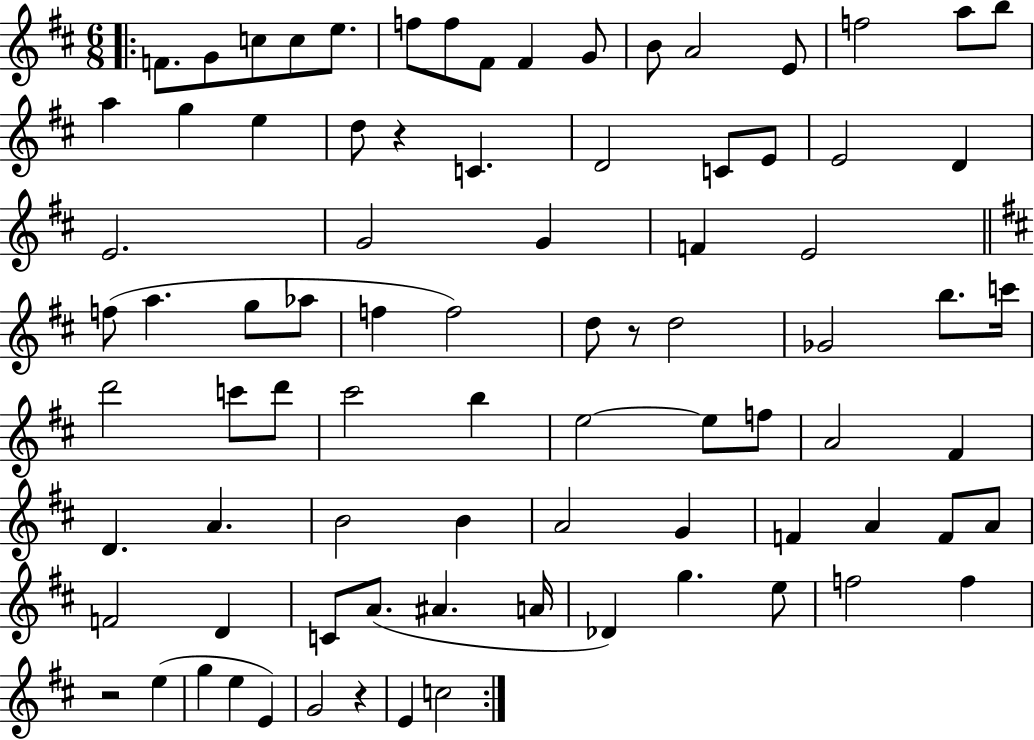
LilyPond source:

{
  \clef treble
  \numericTimeSignature
  \time 6/8
  \key d \major
  \repeat volta 2 { \bar ".|:" f'8. g'8 c''8 c''8 e''8. | f''8 f''8 fis'8 fis'4 g'8 | b'8 a'2 e'8 | f''2 a''8 b''8 | \break a''4 g''4 e''4 | d''8 r4 c'4. | d'2 c'8 e'8 | e'2 d'4 | \break e'2. | g'2 g'4 | f'4 e'2 | \bar "||" \break \key d \major f''8( a''4. g''8 aes''8 | f''4 f''2) | d''8 r8 d''2 | ges'2 b''8. c'''16 | \break d'''2 c'''8 d'''8 | cis'''2 b''4 | e''2~ e''8 f''8 | a'2 fis'4 | \break d'4. a'4. | b'2 b'4 | a'2 g'4 | f'4 a'4 f'8 a'8 | \break f'2 d'4 | c'8 a'8.( ais'4. a'16 | des'4) g''4. e''8 | f''2 f''4 | \break r2 e''4( | g''4 e''4 e'4) | g'2 r4 | e'4 c''2 | \break }
}